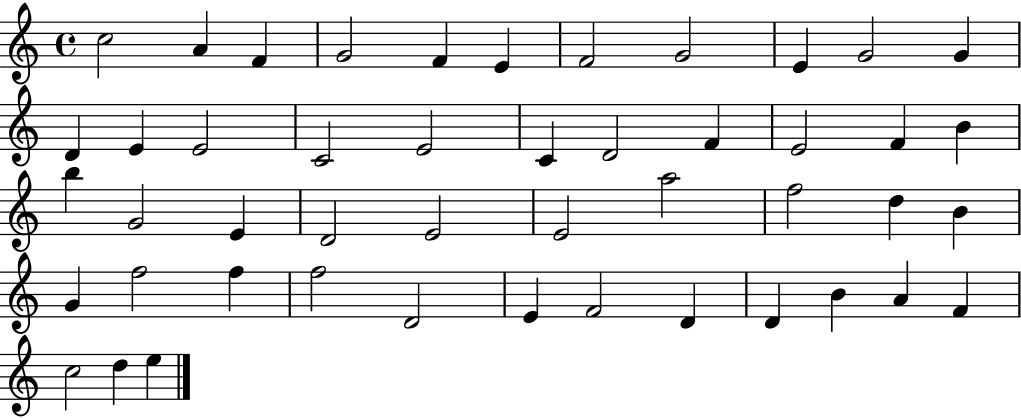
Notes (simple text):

C5/h A4/q F4/q G4/h F4/q E4/q F4/h G4/h E4/q G4/h G4/q D4/q E4/q E4/h C4/h E4/h C4/q D4/h F4/q E4/h F4/q B4/q B5/q G4/h E4/q D4/h E4/h E4/h A5/h F5/h D5/q B4/q G4/q F5/h F5/q F5/h D4/h E4/q F4/h D4/q D4/q B4/q A4/q F4/q C5/h D5/q E5/q